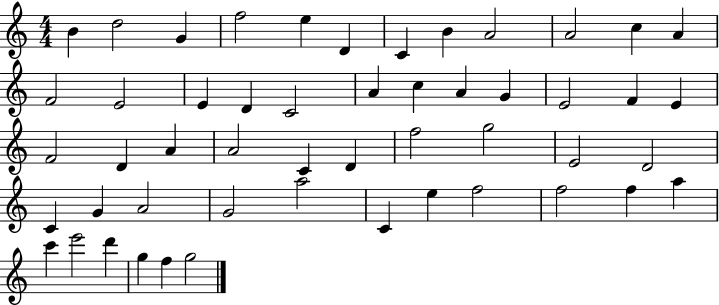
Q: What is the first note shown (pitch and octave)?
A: B4